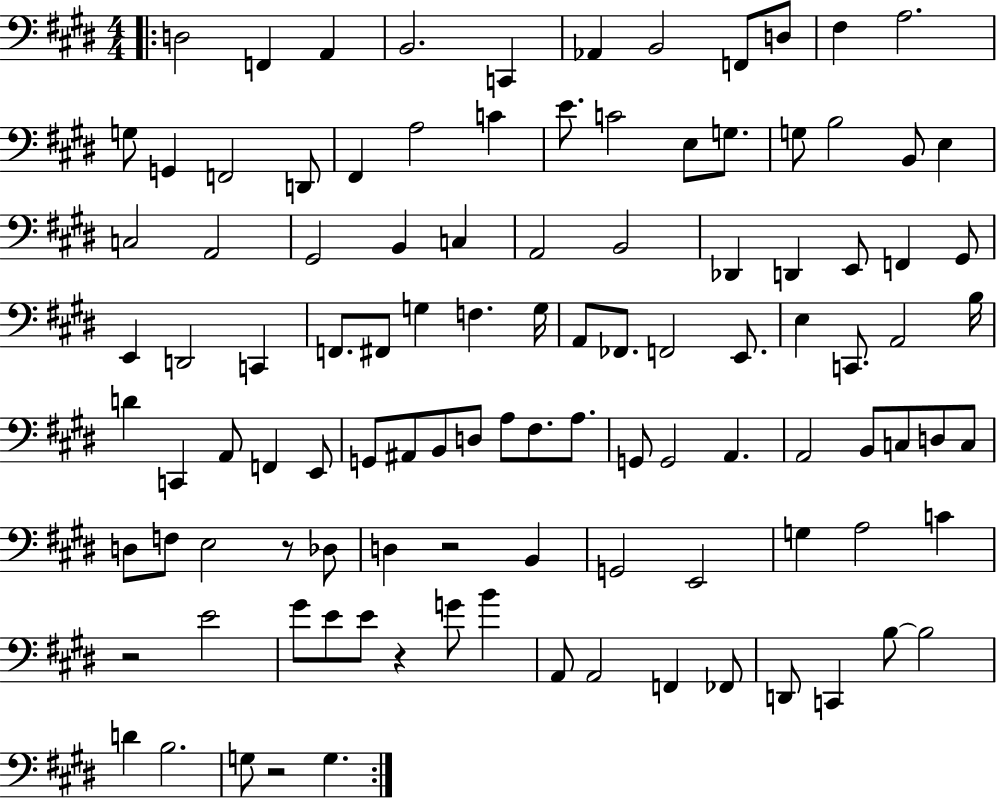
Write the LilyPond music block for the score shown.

{
  \clef bass
  \numericTimeSignature
  \time 4/4
  \key e \major
  \repeat volta 2 { \bar ".|:" d2 f,4 a,4 | b,2. c,4 | aes,4 b,2 f,8 d8 | fis4 a2. | \break g8 g,4 f,2 d,8 | fis,4 a2 c'4 | e'8. c'2 e8 g8. | g8 b2 b,8 e4 | \break c2 a,2 | gis,2 b,4 c4 | a,2 b,2 | des,4 d,4 e,8 f,4 gis,8 | \break e,4 d,2 c,4 | f,8. fis,8 g4 f4. g16 | a,8 fes,8. f,2 e,8. | e4 c,8. a,2 b16 | \break d'4 c,4 a,8 f,4 e,8 | g,8 ais,8 b,8 d8 a8 fis8. a8. | g,8 g,2 a,4. | a,2 b,8 c8 d8 c8 | \break d8 f8 e2 r8 des8 | d4 r2 b,4 | g,2 e,2 | g4 a2 c'4 | \break r2 e'2 | gis'8 e'8 e'8 r4 g'8 b'4 | a,8 a,2 f,4 fes,8 | d,8 c,4 b8~ b2 | \break d'4 b2. | g8 r2 g4. | }
}